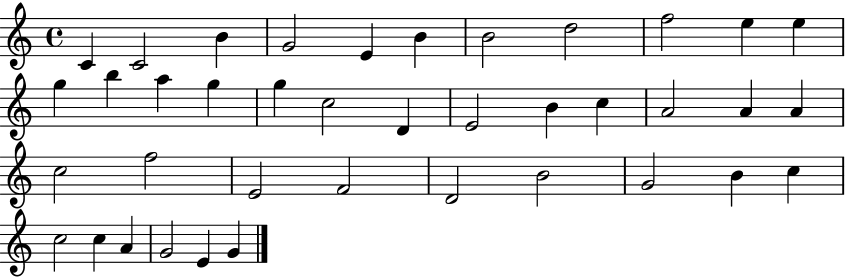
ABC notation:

X:1
T:
M:C
L:1/8
K:C
C2 C4 B2 | G4 E2 B2 | B4 d4 | f4 e2 e2 |
g2 b2 a2 g2 | g2 c4 D2 | E4 B2 c2 | A4 A2 A2 |
c4 f4 | E4 F4 | D4 B4 | G4 B2 c2 |
c4 c2 A2 | G4 E2 G2 |]